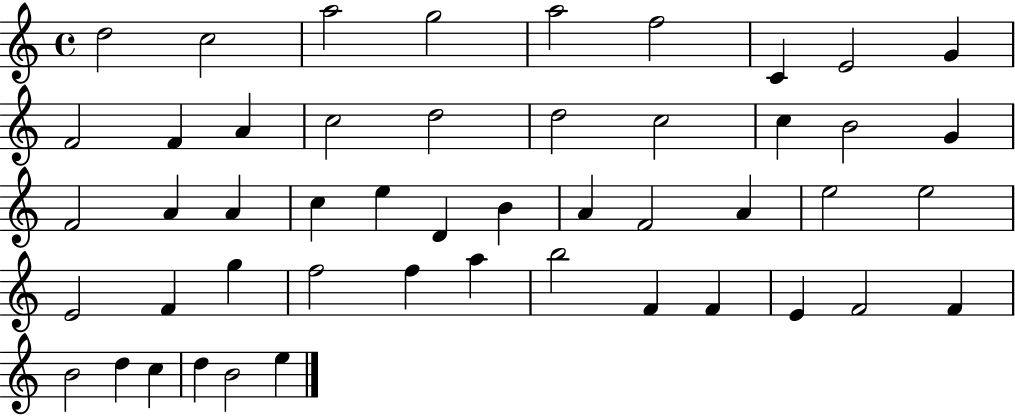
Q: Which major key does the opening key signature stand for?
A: C major